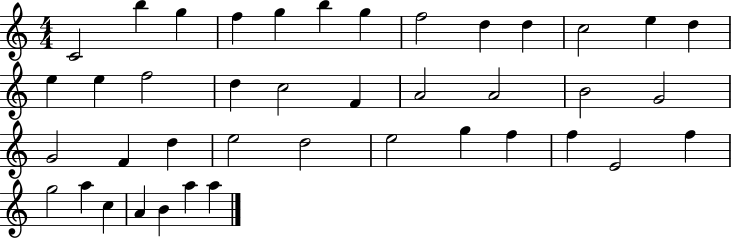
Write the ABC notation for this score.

X:1
T:
M:4/4
L:1/8
K:C
C4 b2 g2 | f2 g2 b2 g2 | f4 d2 d2 | c4 e2 d2 |
e2 e2 f4 | d2 c4 F2 | A4 A4 | B4 G4 |
G4 F2 d2 | e4 d4 | e4 g2 f2 | f2 E4 f2 |
g4 a2 c2 | A2 B2 a2 a2 |]